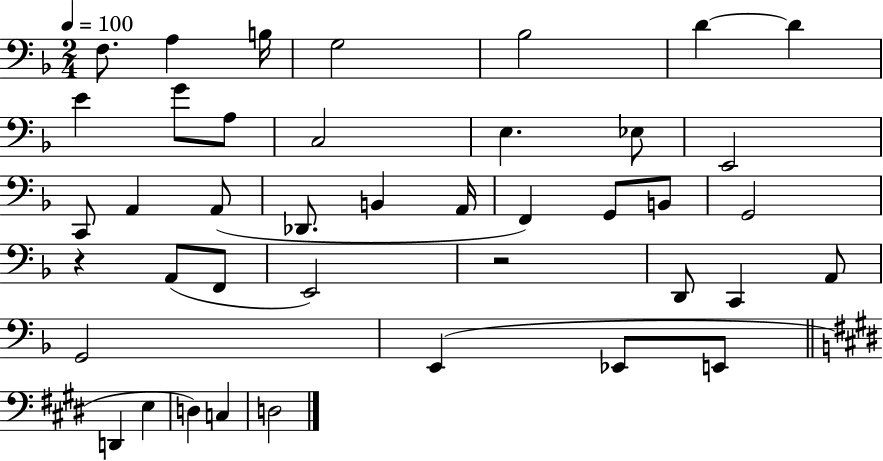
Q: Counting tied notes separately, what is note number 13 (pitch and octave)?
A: Eb3